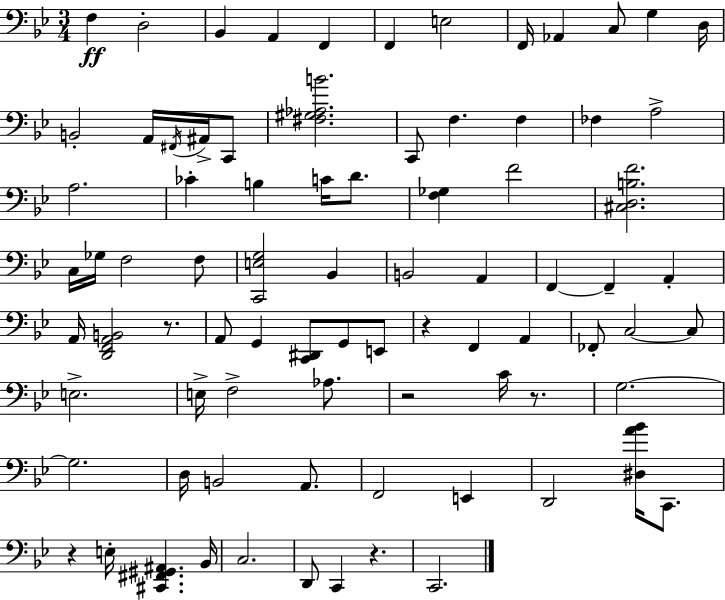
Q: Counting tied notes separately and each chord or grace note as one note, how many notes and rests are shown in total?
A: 82